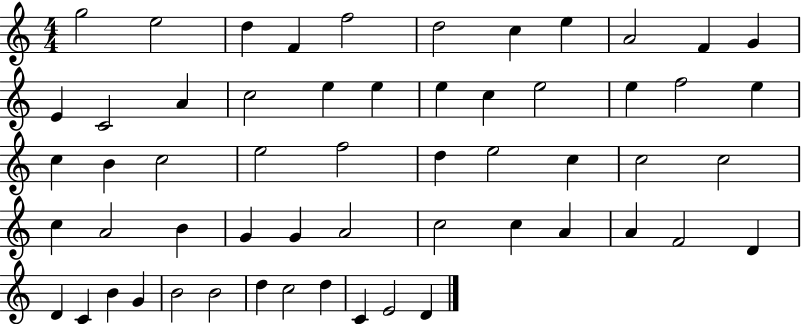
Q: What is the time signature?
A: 4/4